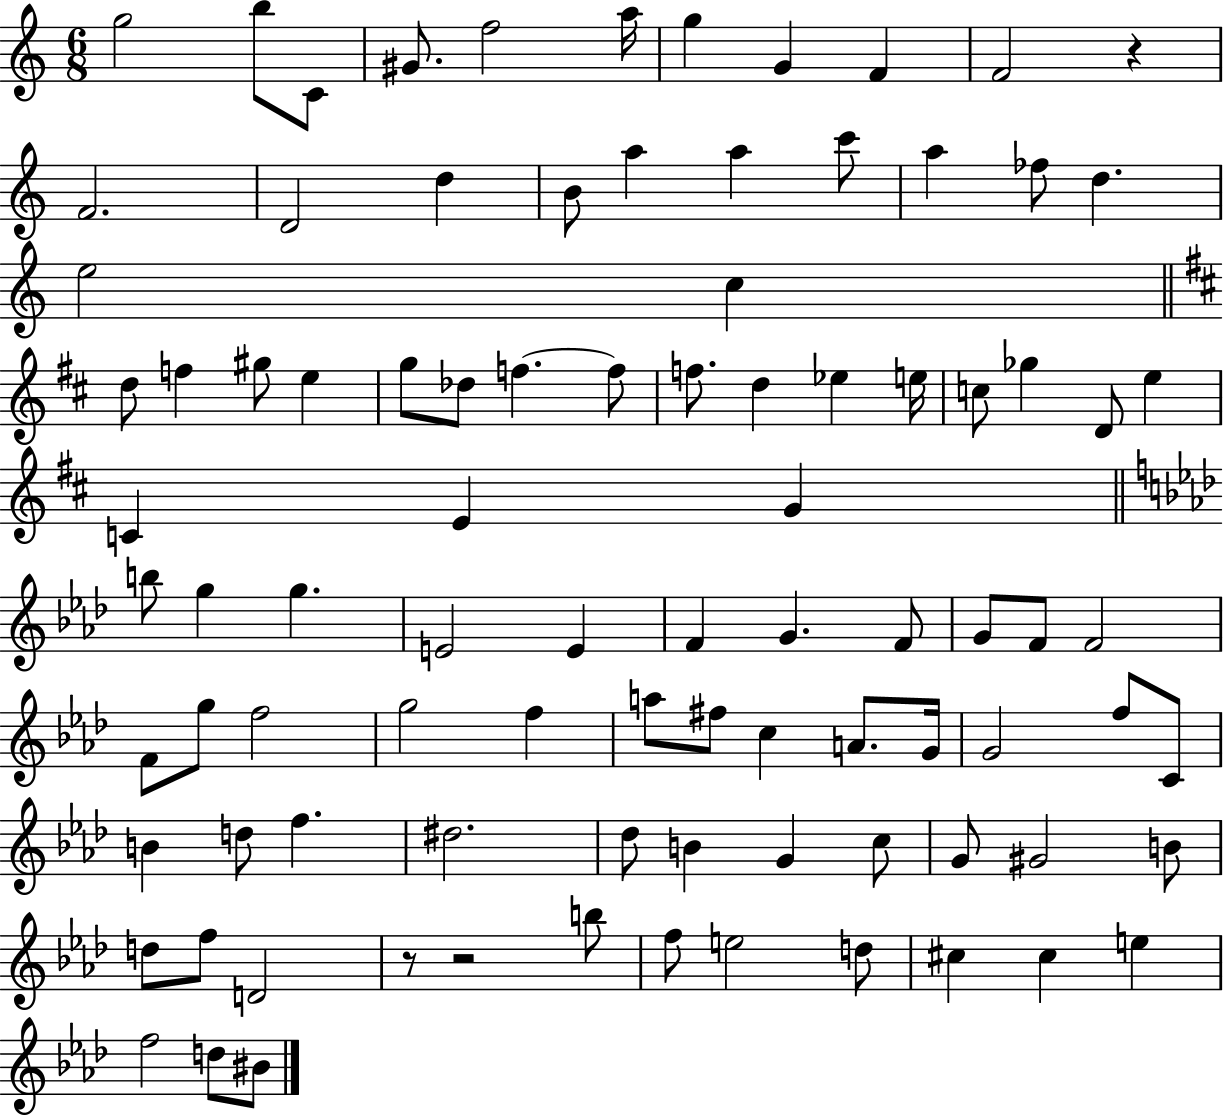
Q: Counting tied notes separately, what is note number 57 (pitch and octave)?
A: F5